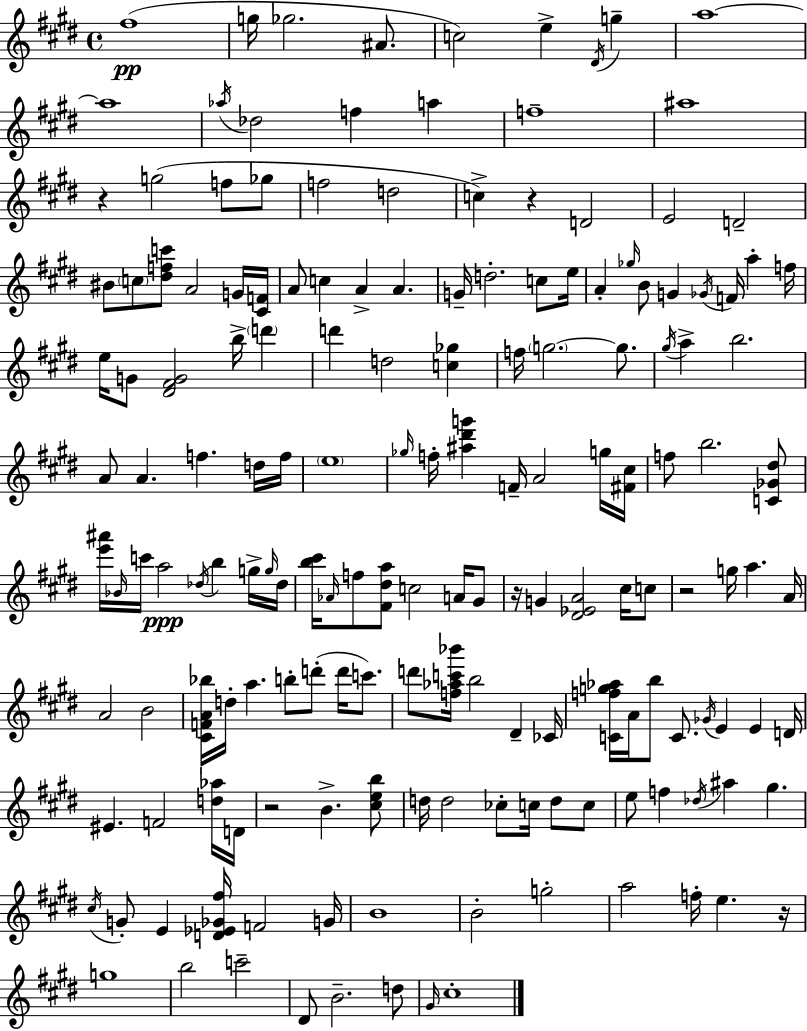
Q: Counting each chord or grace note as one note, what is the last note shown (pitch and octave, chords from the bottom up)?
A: C#5